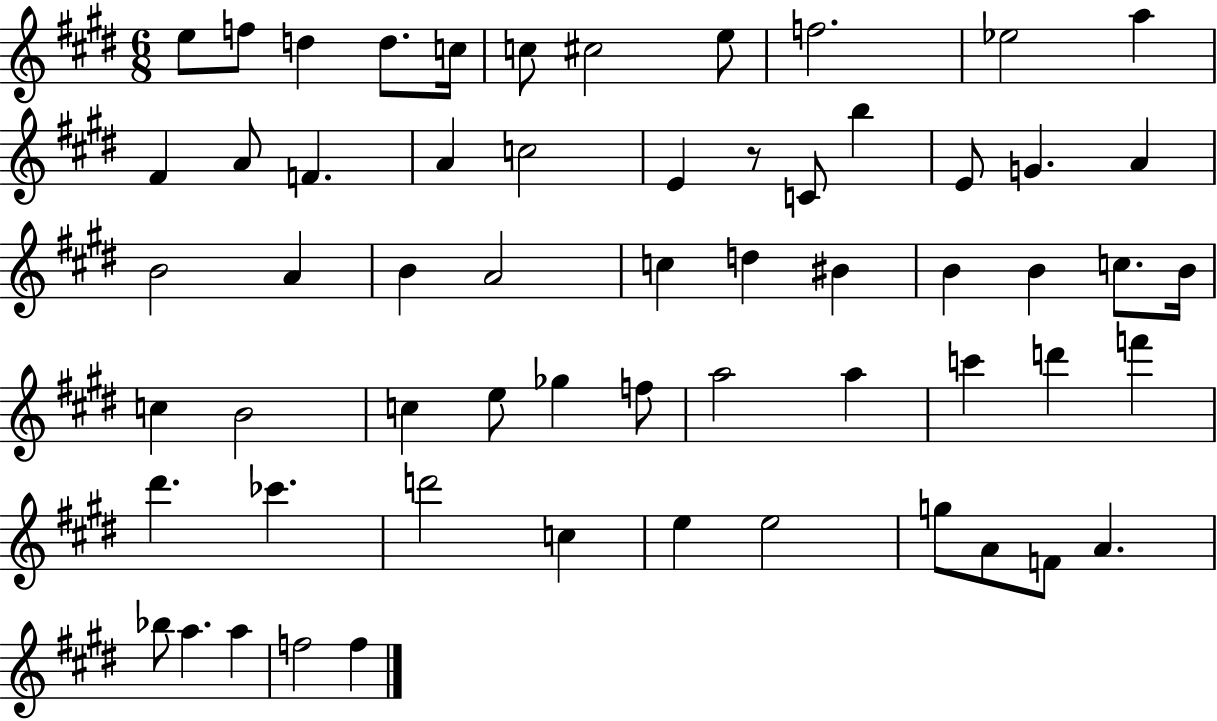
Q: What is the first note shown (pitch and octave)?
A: E5